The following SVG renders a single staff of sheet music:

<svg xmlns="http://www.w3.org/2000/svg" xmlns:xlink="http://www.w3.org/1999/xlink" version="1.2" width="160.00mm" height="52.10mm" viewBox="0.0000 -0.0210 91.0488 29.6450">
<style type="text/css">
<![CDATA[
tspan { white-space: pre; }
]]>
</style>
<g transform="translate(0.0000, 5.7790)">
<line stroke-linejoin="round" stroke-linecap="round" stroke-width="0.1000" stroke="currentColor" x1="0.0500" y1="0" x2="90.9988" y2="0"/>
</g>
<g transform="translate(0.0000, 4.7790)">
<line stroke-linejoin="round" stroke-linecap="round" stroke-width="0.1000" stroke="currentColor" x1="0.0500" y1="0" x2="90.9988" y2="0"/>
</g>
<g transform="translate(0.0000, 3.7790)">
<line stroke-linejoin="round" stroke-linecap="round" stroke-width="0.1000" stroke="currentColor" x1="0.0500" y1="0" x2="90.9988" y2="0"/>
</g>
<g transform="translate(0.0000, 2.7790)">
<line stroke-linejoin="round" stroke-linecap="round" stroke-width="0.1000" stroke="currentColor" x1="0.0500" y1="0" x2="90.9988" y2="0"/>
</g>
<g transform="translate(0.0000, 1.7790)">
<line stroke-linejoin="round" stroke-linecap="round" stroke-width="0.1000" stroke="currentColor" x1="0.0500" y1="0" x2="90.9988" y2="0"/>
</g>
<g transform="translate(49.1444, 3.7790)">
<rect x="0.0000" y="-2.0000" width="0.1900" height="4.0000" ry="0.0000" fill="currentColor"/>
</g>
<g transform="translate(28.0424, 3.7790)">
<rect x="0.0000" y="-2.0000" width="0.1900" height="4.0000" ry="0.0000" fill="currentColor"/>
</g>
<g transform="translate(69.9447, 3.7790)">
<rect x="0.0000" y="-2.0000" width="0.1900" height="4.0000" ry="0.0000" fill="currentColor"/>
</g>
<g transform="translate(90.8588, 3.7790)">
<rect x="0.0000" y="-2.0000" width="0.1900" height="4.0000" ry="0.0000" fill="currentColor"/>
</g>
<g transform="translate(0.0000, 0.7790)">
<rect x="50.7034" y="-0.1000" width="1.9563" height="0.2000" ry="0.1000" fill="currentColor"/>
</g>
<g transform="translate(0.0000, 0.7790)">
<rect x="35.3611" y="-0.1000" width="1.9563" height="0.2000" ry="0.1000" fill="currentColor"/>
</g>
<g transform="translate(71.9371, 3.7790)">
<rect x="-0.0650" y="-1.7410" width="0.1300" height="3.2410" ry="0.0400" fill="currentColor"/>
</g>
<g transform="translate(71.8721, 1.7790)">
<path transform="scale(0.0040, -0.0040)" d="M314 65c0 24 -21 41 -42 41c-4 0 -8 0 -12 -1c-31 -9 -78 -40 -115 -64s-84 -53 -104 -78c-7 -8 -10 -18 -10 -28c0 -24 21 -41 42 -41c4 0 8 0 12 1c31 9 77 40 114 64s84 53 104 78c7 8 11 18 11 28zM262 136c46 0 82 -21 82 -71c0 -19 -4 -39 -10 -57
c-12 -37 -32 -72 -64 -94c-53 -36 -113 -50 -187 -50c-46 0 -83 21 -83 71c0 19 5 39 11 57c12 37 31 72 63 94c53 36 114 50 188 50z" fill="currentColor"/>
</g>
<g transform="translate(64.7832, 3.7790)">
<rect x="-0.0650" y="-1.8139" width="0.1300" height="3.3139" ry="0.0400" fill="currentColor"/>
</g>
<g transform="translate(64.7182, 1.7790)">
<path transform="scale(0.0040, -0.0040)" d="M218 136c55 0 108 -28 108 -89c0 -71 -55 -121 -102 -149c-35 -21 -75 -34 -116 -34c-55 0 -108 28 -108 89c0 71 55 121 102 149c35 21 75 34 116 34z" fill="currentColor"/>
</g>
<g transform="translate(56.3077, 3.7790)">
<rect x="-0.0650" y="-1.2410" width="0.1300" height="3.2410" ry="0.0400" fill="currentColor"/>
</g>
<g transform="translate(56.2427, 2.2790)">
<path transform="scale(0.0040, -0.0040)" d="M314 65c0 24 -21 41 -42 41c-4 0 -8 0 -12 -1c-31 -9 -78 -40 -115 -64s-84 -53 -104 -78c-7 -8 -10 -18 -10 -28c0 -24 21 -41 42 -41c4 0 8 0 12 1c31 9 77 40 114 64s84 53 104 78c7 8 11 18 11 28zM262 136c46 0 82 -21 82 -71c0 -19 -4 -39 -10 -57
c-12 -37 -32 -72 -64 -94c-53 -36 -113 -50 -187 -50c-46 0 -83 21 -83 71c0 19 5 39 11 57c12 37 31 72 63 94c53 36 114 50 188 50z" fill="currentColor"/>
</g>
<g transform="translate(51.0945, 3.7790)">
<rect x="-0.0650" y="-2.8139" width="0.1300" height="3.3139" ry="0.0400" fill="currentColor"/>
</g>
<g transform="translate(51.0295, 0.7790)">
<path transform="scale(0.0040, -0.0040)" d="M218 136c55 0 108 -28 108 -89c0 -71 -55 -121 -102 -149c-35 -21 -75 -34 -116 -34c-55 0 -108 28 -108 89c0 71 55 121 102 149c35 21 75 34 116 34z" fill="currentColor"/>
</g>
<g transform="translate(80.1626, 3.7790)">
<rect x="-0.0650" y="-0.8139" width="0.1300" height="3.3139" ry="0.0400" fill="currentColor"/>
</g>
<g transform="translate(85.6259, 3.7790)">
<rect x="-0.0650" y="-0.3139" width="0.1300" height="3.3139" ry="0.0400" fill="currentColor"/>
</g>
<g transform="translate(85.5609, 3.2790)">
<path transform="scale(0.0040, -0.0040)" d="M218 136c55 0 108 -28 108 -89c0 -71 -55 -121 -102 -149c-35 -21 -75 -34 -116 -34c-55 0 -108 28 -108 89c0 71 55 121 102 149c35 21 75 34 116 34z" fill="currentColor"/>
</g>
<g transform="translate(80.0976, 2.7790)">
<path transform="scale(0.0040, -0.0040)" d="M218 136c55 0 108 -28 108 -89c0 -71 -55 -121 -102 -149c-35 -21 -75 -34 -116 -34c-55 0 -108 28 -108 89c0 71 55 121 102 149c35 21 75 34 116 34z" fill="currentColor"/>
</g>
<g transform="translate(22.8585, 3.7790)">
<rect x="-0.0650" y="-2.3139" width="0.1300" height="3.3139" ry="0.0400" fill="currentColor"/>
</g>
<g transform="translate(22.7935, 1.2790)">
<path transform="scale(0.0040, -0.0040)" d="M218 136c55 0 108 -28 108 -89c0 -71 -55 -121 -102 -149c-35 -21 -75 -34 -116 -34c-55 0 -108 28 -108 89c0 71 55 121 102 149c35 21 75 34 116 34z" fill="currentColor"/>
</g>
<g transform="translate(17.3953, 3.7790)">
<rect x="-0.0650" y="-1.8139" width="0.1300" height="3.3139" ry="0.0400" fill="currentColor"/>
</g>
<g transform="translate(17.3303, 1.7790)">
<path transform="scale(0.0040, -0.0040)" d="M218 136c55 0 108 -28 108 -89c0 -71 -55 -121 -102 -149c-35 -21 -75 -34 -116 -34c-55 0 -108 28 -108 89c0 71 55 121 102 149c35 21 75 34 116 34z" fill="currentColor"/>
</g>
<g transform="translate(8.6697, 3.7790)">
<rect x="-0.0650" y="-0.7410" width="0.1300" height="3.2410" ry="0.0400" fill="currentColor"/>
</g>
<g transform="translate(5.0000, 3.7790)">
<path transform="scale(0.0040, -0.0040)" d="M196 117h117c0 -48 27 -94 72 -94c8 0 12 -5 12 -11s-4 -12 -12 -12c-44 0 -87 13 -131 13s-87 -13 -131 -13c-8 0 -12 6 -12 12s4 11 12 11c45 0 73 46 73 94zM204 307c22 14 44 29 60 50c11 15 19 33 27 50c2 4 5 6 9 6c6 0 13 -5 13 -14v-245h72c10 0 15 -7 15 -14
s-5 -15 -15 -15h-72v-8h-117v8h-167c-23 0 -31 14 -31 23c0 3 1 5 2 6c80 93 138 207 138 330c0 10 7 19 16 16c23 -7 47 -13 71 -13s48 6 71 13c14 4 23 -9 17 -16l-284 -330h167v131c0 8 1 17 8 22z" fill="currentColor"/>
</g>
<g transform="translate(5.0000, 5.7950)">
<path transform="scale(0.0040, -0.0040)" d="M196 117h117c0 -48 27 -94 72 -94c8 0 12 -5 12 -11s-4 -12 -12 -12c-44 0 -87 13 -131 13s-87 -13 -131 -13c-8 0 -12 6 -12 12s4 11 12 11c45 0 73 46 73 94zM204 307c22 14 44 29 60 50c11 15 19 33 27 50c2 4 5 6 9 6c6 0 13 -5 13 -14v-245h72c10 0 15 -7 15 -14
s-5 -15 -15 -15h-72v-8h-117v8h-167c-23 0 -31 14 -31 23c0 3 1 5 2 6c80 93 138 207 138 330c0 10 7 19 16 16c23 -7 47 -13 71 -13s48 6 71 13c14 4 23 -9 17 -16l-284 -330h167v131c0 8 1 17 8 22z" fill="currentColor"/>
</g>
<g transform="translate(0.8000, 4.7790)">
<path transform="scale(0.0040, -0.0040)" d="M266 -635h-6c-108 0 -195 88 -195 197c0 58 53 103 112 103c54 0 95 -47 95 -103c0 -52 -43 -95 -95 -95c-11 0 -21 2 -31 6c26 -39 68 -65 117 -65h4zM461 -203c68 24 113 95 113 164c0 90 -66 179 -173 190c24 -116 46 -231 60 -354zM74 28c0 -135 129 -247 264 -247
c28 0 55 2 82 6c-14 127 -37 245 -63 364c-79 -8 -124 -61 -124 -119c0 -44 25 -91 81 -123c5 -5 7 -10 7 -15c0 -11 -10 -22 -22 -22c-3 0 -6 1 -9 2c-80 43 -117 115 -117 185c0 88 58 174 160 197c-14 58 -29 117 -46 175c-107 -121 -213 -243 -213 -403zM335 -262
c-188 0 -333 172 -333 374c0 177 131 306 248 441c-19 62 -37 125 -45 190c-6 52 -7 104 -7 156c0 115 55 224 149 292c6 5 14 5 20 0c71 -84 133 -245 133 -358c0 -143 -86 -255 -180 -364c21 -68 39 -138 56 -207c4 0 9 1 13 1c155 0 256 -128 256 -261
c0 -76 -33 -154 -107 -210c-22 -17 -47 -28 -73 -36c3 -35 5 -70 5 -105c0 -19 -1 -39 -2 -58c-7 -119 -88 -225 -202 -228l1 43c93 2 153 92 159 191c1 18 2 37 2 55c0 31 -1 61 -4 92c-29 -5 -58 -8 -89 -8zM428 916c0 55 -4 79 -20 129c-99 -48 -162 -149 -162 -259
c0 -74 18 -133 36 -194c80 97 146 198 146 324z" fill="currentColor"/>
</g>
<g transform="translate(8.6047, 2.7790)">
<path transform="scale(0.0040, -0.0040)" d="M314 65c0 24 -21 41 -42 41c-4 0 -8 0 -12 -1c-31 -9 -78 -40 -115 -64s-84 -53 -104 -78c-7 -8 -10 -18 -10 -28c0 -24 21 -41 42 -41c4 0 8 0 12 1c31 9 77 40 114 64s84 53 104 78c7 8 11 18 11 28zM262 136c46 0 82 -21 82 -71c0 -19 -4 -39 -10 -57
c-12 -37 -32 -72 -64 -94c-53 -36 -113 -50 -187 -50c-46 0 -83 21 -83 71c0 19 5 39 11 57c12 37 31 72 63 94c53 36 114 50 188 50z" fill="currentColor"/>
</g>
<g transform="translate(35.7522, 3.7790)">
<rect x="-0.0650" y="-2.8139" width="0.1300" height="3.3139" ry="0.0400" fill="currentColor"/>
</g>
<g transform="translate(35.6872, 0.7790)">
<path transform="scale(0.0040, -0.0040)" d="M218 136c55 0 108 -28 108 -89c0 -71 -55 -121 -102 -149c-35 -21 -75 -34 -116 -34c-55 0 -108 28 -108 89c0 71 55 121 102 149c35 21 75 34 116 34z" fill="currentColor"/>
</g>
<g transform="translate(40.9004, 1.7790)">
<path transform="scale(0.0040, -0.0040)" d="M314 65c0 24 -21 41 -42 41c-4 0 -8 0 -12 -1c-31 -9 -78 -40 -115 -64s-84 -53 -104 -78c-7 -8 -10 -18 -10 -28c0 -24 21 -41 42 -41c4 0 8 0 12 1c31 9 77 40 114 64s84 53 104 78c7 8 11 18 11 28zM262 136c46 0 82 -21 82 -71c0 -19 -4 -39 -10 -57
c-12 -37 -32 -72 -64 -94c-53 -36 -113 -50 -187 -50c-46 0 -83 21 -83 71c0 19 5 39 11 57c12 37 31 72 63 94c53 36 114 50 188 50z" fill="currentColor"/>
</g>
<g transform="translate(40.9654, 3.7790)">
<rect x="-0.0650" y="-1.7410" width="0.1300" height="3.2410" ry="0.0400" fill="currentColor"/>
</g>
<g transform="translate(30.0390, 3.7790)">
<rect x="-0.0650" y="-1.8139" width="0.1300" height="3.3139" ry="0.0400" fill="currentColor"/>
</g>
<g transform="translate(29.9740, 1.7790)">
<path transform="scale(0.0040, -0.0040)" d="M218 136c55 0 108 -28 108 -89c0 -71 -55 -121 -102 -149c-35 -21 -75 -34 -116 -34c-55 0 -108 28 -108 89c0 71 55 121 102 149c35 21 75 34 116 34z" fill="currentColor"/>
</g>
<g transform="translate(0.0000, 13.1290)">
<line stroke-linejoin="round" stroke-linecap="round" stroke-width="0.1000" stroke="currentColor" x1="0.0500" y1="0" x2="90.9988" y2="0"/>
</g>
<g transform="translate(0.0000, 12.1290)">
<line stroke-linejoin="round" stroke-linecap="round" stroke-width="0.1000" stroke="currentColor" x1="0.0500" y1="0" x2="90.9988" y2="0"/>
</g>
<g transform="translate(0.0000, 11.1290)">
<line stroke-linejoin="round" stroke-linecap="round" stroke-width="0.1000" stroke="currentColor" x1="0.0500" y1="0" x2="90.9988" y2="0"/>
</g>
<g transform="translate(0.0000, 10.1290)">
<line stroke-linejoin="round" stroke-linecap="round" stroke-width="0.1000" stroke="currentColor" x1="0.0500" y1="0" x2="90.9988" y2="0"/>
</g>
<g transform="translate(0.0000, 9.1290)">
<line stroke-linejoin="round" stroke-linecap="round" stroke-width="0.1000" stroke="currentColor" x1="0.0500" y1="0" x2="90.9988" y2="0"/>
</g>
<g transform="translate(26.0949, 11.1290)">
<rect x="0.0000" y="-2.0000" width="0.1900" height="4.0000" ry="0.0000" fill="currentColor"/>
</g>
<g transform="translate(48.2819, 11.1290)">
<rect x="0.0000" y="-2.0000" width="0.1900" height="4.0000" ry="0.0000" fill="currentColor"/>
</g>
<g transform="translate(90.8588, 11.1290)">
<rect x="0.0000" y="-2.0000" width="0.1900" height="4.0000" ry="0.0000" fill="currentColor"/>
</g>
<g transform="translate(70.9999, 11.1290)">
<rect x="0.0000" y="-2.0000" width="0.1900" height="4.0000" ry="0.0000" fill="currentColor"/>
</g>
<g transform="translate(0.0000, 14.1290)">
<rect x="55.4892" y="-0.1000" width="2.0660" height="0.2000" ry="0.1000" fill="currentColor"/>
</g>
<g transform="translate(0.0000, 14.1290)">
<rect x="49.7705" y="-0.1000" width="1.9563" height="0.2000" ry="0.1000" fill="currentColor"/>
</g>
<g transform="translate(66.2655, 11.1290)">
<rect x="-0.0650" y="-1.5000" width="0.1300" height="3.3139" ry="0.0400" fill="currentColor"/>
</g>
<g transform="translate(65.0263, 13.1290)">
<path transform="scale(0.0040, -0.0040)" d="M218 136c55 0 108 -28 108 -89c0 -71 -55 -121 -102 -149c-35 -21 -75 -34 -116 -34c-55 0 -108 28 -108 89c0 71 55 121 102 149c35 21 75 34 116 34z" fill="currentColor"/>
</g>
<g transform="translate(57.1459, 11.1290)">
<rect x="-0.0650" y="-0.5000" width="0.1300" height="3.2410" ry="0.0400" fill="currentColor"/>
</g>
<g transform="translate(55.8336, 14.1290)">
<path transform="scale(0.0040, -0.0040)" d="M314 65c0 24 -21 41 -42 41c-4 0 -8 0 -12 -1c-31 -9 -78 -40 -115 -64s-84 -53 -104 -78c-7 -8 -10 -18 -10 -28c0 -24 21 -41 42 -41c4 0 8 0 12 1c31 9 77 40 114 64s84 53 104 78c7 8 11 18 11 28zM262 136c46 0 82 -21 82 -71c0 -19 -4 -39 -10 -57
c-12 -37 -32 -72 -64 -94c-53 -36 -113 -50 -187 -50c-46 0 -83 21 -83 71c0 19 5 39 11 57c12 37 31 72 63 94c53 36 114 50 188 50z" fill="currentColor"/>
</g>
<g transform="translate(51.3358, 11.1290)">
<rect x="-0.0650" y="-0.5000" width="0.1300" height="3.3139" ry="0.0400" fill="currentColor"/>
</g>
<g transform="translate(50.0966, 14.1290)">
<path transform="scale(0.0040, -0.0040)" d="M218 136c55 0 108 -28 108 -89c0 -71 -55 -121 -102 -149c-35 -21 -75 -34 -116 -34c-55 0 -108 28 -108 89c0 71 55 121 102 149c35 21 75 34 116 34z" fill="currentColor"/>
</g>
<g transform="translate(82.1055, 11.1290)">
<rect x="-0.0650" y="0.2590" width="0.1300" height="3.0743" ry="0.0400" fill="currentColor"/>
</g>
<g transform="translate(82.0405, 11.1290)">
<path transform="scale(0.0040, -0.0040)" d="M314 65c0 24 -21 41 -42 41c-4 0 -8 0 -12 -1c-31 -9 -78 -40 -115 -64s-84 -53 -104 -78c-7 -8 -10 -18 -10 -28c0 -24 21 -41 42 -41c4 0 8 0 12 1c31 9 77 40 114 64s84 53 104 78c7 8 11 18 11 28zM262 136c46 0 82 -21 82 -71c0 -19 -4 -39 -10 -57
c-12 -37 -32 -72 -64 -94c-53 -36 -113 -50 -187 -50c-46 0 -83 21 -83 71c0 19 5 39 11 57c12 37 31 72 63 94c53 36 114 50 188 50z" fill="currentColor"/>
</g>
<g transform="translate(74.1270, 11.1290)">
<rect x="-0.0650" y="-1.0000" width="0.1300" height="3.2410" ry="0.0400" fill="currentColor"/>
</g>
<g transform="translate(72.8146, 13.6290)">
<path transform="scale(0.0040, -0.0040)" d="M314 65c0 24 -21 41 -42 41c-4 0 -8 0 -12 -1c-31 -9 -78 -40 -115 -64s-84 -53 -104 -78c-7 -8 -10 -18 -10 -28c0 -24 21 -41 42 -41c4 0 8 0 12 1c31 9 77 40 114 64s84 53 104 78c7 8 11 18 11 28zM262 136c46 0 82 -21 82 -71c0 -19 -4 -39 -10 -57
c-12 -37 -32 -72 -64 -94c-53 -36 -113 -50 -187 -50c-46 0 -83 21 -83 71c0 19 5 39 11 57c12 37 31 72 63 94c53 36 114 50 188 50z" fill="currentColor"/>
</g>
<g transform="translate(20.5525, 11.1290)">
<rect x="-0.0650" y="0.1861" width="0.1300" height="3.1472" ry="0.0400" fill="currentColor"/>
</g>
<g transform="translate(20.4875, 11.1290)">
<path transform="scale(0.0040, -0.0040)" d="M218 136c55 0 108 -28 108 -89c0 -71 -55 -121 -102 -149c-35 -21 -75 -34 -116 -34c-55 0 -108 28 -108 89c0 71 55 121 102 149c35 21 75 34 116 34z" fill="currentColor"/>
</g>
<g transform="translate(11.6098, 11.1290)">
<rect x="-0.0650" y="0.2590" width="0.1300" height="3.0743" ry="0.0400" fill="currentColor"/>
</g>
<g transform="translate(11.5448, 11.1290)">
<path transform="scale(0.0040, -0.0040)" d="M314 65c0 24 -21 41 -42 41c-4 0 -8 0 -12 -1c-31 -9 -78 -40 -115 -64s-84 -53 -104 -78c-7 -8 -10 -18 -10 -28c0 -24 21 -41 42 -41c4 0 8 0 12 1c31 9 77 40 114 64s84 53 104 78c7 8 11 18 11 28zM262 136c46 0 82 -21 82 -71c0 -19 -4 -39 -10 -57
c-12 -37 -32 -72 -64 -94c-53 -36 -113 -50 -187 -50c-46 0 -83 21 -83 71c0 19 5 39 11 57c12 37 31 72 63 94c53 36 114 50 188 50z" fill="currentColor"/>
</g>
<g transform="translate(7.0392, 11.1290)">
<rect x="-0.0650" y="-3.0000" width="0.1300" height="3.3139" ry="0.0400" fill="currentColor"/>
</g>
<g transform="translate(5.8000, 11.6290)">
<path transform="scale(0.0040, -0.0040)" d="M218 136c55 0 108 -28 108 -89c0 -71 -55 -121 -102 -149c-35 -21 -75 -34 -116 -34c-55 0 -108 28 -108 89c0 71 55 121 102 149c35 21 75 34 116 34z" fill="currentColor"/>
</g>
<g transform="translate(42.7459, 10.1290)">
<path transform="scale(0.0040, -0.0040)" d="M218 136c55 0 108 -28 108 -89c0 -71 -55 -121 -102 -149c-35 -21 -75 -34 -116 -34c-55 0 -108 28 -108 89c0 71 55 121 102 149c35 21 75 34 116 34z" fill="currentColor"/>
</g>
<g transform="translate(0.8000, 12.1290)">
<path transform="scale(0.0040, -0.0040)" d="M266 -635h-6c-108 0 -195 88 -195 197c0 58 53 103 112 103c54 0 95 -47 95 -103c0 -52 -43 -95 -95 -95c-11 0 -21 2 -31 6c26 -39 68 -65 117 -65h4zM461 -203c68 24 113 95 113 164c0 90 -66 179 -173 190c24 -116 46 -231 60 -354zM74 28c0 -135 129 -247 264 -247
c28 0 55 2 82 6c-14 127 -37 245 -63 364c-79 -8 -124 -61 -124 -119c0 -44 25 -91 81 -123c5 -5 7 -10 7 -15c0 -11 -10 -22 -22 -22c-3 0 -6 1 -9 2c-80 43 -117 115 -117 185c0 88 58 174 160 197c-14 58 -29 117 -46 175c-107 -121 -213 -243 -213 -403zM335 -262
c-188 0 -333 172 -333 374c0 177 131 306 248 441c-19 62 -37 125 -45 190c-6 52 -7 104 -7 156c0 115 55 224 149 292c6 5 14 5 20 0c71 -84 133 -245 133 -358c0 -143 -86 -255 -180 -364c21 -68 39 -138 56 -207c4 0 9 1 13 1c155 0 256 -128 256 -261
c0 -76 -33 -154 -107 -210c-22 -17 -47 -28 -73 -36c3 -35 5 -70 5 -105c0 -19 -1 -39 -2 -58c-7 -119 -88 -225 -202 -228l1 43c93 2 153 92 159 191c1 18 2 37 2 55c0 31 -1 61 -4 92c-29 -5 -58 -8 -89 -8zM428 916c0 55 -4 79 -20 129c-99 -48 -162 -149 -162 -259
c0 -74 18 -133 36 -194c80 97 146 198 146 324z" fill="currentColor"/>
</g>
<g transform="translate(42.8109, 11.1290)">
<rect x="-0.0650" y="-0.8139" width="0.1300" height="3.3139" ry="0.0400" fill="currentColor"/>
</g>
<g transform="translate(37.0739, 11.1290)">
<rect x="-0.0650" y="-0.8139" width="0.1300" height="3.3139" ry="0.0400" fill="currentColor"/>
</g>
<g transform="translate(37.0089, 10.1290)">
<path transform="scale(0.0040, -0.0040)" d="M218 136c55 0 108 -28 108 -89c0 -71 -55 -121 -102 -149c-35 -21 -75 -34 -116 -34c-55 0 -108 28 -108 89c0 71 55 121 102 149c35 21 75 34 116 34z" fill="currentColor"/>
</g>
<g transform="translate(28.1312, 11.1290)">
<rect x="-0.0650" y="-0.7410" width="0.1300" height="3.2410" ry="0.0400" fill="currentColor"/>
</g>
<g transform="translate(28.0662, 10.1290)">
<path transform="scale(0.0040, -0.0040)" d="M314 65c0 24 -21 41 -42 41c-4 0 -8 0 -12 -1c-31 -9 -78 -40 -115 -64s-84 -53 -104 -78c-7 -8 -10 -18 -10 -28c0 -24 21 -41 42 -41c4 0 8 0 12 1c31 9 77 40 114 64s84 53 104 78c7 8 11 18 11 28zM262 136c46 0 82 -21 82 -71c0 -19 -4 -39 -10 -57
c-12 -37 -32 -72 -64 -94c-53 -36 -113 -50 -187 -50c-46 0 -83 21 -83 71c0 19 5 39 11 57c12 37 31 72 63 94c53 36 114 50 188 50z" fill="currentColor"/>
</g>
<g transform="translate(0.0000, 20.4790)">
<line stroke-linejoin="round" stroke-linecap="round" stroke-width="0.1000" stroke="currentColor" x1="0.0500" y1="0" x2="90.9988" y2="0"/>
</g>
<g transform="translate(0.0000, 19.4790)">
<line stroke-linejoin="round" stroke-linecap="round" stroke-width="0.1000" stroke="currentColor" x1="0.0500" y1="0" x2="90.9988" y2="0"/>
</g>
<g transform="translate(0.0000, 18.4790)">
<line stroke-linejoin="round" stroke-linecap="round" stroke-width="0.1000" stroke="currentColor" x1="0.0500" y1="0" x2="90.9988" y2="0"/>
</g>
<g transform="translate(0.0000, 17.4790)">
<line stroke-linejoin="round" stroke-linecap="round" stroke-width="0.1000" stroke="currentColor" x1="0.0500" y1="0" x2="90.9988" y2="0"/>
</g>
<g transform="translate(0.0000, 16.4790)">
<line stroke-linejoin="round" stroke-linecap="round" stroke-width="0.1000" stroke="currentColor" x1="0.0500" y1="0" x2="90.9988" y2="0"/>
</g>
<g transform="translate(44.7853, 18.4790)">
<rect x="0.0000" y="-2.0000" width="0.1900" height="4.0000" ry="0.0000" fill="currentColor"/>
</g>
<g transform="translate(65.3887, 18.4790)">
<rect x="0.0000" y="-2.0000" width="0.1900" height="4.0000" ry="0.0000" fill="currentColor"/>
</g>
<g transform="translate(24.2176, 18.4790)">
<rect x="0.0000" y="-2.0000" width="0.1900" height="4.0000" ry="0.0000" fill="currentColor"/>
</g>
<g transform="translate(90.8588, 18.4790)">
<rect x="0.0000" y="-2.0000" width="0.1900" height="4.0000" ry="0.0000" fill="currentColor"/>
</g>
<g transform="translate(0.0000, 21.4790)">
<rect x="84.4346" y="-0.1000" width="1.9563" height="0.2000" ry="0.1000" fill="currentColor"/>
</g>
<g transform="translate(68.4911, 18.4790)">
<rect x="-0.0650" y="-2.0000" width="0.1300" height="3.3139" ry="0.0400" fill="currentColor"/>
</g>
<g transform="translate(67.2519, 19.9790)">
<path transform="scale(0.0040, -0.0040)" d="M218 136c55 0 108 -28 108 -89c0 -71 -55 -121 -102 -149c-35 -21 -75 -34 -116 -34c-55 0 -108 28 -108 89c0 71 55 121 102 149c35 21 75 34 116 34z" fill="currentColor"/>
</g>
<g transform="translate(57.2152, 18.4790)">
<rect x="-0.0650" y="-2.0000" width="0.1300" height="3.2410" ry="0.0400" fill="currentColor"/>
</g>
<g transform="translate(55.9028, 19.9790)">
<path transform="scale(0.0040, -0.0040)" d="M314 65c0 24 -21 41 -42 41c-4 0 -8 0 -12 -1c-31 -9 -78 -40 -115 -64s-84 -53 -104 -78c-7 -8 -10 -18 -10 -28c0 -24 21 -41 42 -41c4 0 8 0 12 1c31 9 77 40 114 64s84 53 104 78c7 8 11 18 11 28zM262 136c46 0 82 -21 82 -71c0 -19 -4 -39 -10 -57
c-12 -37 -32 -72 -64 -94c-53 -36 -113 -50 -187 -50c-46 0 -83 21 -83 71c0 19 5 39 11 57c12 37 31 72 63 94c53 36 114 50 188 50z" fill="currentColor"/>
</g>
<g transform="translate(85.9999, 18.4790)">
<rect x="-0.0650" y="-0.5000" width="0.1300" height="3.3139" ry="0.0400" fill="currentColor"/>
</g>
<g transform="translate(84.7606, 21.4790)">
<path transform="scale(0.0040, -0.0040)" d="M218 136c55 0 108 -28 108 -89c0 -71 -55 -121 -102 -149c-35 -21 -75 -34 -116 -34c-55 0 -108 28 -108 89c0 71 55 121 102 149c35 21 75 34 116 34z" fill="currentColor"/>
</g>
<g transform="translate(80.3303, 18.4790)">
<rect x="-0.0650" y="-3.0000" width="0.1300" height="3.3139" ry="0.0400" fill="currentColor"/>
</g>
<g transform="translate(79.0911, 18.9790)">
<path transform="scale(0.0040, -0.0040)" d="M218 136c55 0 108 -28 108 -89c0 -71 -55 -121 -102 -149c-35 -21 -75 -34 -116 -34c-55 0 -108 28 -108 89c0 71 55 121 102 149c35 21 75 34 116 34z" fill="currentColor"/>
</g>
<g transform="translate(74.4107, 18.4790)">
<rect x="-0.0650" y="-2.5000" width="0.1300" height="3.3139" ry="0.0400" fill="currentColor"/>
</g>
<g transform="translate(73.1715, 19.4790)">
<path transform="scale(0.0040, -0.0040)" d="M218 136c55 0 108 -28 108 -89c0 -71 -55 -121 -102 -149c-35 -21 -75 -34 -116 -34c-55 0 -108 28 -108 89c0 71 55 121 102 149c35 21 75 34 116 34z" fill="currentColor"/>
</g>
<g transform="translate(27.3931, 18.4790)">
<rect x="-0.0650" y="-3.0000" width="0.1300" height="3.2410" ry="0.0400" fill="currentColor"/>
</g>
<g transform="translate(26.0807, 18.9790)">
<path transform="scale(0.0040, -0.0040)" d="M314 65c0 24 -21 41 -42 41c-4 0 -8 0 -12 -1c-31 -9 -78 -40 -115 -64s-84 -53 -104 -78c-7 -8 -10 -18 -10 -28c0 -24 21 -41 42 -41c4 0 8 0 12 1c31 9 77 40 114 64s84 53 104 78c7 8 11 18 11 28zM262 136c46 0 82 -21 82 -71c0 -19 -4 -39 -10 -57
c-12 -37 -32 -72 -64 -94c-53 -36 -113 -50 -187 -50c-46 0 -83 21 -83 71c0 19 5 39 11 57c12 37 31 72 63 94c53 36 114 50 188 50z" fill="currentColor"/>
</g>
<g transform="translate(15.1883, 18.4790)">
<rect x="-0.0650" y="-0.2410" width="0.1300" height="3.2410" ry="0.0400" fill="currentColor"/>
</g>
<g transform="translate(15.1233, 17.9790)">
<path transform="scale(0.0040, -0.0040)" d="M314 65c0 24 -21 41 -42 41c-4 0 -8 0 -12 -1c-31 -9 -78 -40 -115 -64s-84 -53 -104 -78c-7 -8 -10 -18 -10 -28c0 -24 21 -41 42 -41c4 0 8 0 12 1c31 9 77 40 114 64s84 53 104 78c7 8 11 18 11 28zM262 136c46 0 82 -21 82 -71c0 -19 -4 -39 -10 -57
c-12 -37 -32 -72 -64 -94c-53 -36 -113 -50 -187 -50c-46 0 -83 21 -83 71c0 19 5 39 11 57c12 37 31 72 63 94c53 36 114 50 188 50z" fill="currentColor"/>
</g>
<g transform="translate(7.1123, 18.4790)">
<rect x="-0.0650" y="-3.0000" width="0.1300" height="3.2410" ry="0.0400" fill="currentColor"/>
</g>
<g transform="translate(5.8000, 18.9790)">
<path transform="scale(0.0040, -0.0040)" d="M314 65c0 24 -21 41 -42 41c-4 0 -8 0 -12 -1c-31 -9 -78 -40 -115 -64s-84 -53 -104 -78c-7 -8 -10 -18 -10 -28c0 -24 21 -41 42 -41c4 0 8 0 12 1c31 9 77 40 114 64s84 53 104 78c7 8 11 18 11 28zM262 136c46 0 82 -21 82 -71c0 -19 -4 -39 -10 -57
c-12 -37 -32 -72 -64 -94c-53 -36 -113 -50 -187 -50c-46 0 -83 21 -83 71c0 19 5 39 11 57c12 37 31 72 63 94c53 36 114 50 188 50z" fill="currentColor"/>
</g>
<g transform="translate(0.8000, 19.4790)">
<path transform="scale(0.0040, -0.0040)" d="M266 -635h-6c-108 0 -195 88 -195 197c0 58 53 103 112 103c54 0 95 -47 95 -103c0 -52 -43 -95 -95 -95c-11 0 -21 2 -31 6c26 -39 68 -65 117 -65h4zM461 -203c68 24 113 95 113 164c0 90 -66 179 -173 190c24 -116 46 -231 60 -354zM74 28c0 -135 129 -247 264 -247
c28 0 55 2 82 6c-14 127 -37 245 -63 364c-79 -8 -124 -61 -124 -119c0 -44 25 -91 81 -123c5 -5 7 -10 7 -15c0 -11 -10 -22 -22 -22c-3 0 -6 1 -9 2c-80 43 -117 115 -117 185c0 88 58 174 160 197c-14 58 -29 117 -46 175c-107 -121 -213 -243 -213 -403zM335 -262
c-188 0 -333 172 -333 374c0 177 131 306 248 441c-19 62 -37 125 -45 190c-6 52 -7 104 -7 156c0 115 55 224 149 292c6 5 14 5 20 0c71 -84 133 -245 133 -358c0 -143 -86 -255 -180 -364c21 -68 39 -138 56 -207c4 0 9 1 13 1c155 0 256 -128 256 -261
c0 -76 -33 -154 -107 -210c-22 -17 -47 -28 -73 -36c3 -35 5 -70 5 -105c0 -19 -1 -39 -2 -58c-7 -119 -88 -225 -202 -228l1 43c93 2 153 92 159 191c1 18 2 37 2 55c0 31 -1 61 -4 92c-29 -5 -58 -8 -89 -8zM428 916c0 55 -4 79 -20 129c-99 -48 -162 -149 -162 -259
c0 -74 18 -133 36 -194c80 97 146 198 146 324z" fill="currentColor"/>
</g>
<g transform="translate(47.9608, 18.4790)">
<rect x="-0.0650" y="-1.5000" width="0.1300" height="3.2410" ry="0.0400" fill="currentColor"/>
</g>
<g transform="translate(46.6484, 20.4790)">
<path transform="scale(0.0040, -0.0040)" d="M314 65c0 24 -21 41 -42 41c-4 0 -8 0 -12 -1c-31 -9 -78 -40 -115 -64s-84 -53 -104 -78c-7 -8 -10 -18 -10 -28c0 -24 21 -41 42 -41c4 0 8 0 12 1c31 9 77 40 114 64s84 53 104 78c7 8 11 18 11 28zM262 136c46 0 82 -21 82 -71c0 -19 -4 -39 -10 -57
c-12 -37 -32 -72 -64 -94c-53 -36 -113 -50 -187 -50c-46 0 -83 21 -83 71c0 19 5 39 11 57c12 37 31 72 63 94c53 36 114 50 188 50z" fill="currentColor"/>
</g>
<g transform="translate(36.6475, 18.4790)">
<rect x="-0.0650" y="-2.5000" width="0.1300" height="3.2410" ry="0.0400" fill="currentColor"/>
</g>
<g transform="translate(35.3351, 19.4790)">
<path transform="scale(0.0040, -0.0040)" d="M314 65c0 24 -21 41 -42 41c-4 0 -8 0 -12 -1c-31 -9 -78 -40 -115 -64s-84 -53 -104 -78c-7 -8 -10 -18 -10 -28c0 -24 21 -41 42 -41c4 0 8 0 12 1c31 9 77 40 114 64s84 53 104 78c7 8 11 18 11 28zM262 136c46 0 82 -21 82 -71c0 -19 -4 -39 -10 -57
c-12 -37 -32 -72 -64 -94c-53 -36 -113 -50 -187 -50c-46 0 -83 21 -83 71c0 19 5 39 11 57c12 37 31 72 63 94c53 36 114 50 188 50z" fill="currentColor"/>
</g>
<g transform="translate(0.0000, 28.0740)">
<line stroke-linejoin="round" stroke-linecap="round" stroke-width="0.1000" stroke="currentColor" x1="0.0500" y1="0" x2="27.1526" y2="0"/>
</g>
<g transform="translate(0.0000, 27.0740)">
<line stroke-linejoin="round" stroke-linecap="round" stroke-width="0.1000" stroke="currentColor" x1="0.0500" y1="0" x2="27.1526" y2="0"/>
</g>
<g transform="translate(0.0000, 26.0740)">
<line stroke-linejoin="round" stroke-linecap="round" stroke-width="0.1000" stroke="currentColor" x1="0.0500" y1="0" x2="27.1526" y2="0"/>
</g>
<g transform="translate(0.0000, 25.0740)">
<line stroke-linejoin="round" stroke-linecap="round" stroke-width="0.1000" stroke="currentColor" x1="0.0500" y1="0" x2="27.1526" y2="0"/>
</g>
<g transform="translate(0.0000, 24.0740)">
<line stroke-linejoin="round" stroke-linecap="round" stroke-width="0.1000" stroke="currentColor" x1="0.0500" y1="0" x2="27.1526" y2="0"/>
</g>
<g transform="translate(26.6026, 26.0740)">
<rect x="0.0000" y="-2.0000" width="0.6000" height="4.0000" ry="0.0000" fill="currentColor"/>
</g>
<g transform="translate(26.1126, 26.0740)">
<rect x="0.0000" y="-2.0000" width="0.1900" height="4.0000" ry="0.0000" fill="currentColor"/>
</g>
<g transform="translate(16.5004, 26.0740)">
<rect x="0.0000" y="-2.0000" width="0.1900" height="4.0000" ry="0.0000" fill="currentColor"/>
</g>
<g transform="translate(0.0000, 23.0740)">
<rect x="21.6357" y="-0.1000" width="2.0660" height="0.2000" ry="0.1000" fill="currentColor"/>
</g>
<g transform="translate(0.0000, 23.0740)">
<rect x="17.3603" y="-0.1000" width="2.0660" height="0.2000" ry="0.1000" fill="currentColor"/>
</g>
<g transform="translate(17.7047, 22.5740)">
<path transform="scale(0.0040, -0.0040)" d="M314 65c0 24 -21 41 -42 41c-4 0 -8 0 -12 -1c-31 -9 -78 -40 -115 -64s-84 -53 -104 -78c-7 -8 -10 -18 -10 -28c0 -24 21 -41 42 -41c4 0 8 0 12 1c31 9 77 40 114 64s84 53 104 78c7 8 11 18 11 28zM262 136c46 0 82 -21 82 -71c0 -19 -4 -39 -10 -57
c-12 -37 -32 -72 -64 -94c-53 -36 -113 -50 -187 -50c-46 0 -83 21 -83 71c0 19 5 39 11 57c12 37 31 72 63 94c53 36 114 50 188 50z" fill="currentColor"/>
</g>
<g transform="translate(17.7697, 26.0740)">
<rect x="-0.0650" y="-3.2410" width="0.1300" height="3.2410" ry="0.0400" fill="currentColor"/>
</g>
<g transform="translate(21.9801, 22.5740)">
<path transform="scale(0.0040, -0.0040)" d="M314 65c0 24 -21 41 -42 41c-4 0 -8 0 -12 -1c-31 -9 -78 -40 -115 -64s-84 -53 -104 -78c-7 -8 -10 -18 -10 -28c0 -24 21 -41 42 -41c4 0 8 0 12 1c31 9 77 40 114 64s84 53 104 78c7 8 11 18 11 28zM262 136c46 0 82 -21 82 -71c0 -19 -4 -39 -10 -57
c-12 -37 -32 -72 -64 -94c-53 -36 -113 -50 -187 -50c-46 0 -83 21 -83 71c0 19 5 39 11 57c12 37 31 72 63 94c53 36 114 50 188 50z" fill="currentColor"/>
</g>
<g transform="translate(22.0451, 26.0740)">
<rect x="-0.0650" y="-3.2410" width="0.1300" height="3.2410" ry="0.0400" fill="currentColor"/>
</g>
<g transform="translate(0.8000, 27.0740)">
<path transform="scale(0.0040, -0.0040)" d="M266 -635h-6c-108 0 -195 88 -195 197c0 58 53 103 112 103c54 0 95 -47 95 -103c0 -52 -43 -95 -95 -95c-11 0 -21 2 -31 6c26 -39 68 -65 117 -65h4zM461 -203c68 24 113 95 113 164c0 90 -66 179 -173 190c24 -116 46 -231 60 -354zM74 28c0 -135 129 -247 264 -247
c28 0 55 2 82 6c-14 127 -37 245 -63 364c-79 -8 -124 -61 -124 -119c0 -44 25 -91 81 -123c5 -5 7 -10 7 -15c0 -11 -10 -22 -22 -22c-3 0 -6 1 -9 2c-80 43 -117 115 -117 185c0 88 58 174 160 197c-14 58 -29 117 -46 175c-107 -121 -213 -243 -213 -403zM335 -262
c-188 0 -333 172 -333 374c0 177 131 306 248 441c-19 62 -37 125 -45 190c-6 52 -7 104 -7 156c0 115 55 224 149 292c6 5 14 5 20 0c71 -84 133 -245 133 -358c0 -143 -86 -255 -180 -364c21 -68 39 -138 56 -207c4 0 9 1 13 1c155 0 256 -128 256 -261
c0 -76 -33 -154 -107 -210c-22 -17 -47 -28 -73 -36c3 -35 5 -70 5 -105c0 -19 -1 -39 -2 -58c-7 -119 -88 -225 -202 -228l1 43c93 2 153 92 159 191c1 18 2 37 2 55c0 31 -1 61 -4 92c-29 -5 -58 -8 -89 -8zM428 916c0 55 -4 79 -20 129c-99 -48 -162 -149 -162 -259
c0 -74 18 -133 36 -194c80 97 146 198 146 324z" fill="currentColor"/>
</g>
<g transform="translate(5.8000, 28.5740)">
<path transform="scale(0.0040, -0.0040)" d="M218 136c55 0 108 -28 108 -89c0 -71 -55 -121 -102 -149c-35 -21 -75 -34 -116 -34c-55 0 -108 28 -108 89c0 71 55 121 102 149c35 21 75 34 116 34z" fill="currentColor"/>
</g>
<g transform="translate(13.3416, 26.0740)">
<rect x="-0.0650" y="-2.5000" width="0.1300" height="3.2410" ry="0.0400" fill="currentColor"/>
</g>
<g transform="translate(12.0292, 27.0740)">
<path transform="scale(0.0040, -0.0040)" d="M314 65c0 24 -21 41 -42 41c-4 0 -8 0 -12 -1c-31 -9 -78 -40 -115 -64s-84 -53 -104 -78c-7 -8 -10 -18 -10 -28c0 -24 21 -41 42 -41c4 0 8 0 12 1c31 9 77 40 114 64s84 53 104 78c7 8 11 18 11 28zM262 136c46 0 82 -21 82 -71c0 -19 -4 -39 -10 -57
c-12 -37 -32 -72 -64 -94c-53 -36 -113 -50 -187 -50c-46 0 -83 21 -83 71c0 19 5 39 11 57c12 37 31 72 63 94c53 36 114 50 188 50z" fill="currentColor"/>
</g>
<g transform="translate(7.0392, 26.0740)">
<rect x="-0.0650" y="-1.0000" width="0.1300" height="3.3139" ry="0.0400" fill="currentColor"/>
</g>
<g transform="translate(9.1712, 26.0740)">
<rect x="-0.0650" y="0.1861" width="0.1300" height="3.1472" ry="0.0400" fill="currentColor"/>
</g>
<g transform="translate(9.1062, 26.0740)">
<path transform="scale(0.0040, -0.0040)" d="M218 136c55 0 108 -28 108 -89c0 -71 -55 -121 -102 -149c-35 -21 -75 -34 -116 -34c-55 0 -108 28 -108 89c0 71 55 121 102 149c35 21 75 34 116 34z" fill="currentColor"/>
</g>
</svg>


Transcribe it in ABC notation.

X:1
T:
M:4/4
L:1/8
K:C
d4 f2 g2 | f2 a2 f4 | a2 e4 f2 | f4 d2 c2 |
A2 B4 B2 | d4 d2 d2 | C2 C4 E2 | D4 B4 |
A4 c4 | A4 G4 | E4 F4 | F2 G2 A2 C2 |
D2 B2 G4 | b4 b4 |]